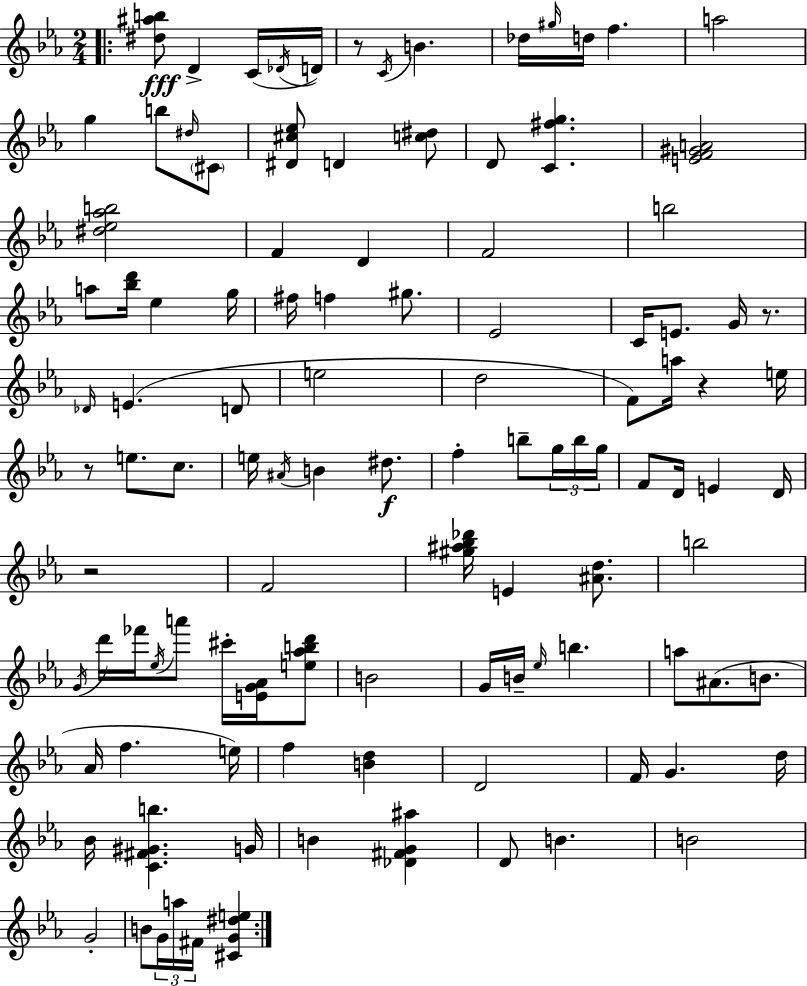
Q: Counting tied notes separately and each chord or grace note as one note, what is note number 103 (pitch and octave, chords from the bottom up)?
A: A5